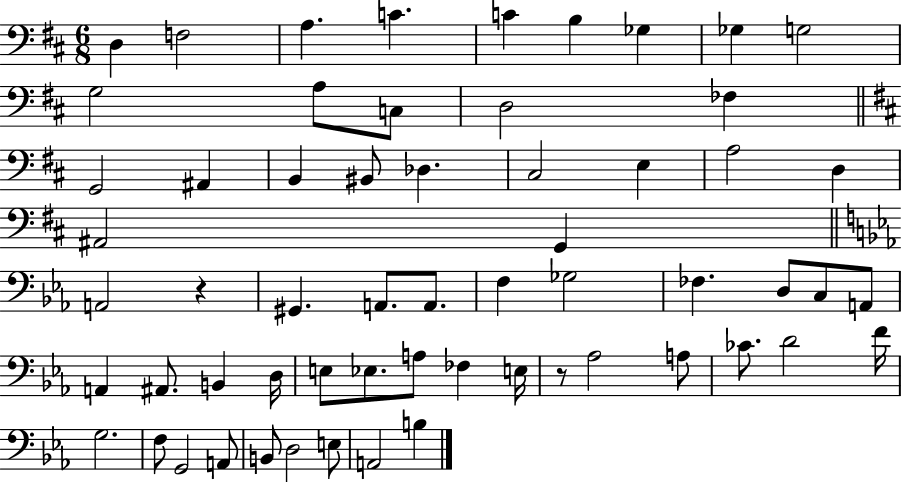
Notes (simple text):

D3/q F3/h A3/q. C4/q. C4/q B3/q Gb3/q Gb3/q G3/h G3/h A3/e C3/e D3/h Fb3/q G2/h A#2/q B2/q B#2/e Db3/q. C#3/h E3/q A3/h D3/q A#2/h G2/q A2/h R/q G#2/q. A2/e. A2/e. F3/q Gb3/h Fb3/q. D3/e C3/e A2/e A2/q A#2/e. B2/q D3/s E3/e Eb3/e. A3/e Fb3/q E3/s R/e Ab3/h A3/e Cb4/e. D4/h F4/s G3/h. F3/e G2/h A2/e B2/e D3/h E3/e A2/h B3/q